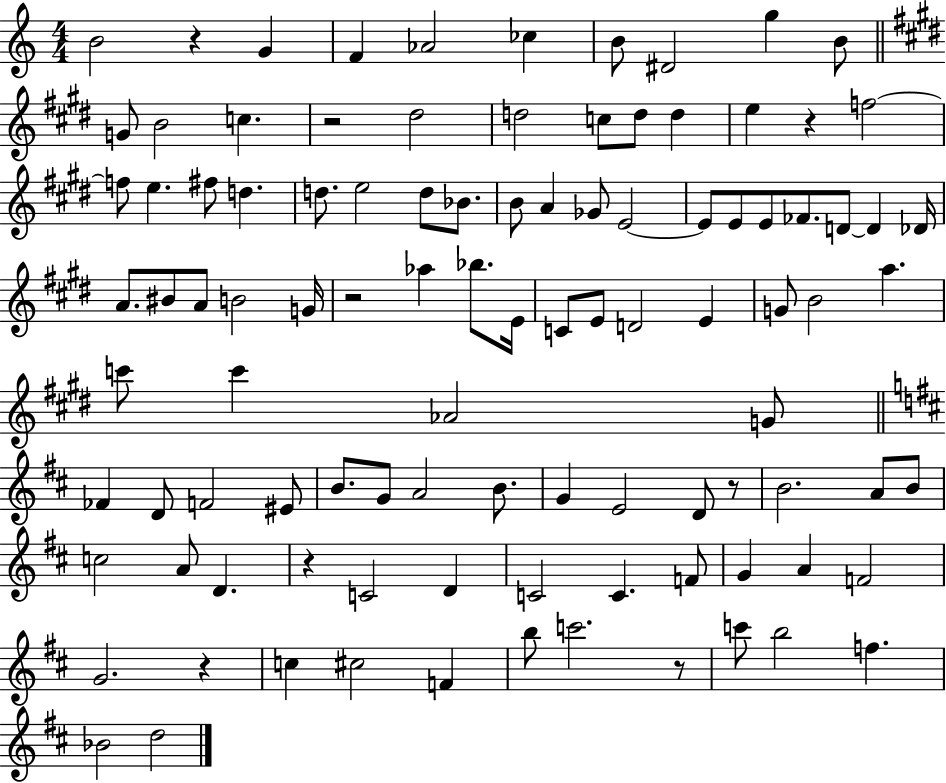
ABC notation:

X:1
T:
M:4/4
L:1/8
K:C
B4 z2 G2 | F2 _A4 _c2 | B ^D4 g2 B ||
K:E
=G B4 =c3 | z4 d4 | =d4 =c =d =d2 | e2 z2 =f4- |
=f e3 ^f =d3 | =d3/2 e4 =d _B3/2 | B A2 _G E4- | E E E _F3/2 =D- =D2 _D/2 |
A3/2 ^B A =B4 =G/2 | z4 _a2 _b3/2 E/2 | =C E =D4 E2 | =G B4 a3 |
=c' =c'2 _A4 =G ||
K:D
_F2 D =F4 ^E | B3/2 G A4 B3/2 | G2 E4 D z | B6 A B |
=c4 A D3 | z2 =C4 D2 | =C4 =C3 =F | G2 A2 =F4 |
G6 z2 | =c2 ^c4 =F2 | b =c'6 z | =c' b4 =f3 |
_B4 d4 |]